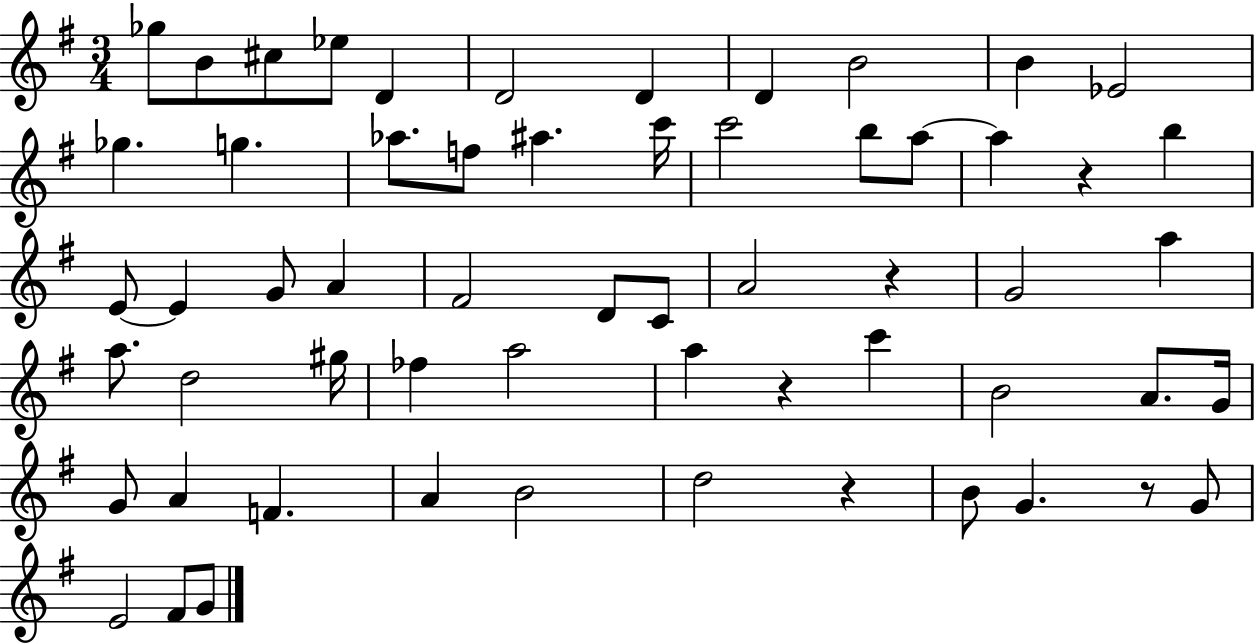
Gb5/e B4/e C#5/e Eb5/e D4/q D4/h D4/q D4/q B4/h B4/q Eb4/h Gb5/q. G5/q. Ab5/e. F5/e A#5/q. C6/s C6/h B5/e A5/e A5/q R/q B5/q E4/e E4/q G4/e A4/q F#4/h D4/e C4/e A4/h R/q G4/h A5/q A5/e. D5/h G#5/s Fb5/q A5/h A5/q R/q C6/q B4/h A4/e. G4/s G4/e A4/q F4/q. A4/q B4/h D5/h R/q B4/e G4/q. R/e G4/e E4/h F#4/e G4/e